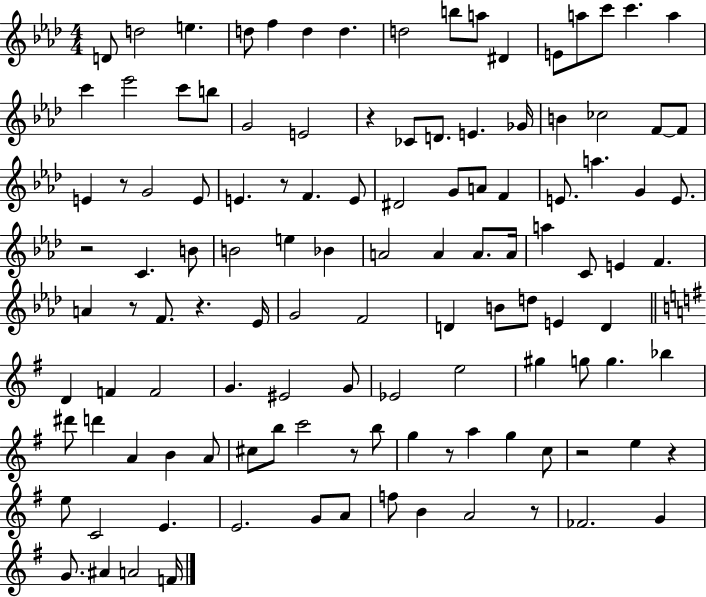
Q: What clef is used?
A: treble